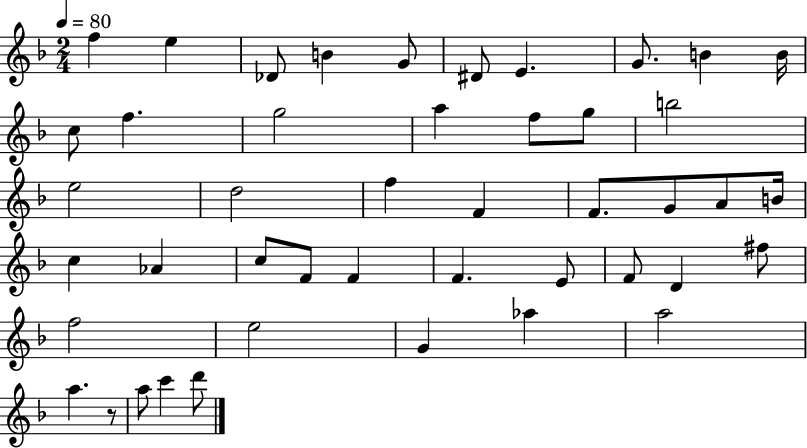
{
  \clef treble
  \numericTimeSignature
  \time 2/4
  \key f \major
  \tempo 4 = 80
  f''4 e''4 | des'8 b'4 g'8 | dis'8 e'4. | g'8. b'4 b'16 | \break c''8 f''4. | g''2 | a''4 f''8 g''8 | b''2 | \break e''2 | d''2 | f''4 f'4 | f'8. g'8 a'8 b'16 | \break c''4 aes'4 | c''8 f'8 f'4 | f'4. e'8 | f'8 d'4 fis''8 | \break f''2 | e''2 | g'4 aes''4 | a''2 | \break a''4. r8 | a''8 c'''4 d'''8 | \bar "|."
}